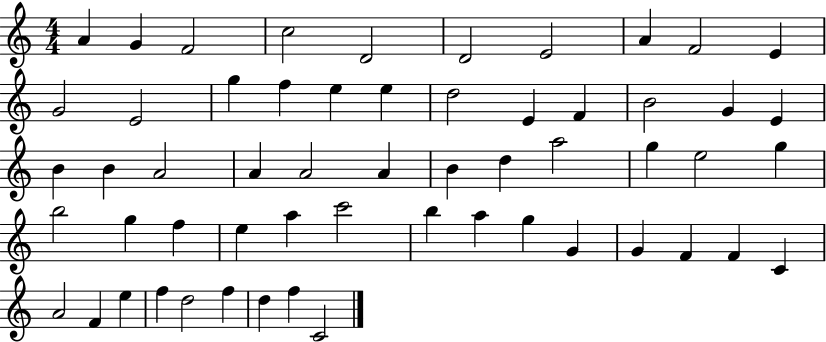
A4/q G4/q F4/h C5/h D4/h D4/h E4/h A4/q F4/h E4/q G4/h E4/h G5/q F5/q E5/q E5/q D5/h E4/q F4/q B4/h G4/q E4/q B4/q B4/q A4/h A4/q A4/h A4/q B4/q D5/q A5/h G5/q E5/h G5/q B5/h G5/q F5/q E5/q A5/q C6/h B5/q A5/q G5/q G4/q G4/q F4/q F4/q C4/q A4/h F4/q E5/q F5/q D5/h F5/q D5/q F5/q C4/h